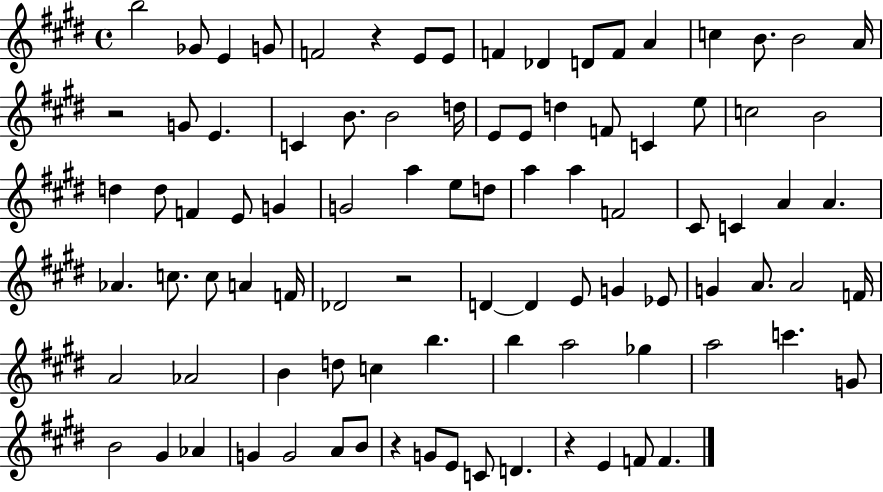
B5/h Gb4/e E4/q G4/e F4/h R/q E4/e E4/e F4/q Db4/q D4/e F4/e A4/q C5/q B4/e. B4/h A4/s R/h G4/e E4/q. C4/q B4/e. B4/h D5/s E4/e E4/e D5/q F4/e C4/q E5/e C5/h B4/h D5/q D5/e F4/q E4/e G4/q G4/h A5/q E5/e D5/e A5/q A5/q F4/h C#4/e C4/q A4/q A4/q. Ab4/q. C5/e. C5/e A4/q F4/s Db4/h R/h D4/q D4/q E4/e G4/q Eb4/e G4/q A4/e. A4/h F4/s A4/h Ab4/h B4/q D5/e C5/q B5/q. B5/q A5/h Gb5/q A5/h C6/q. G4/e B4/h G#4/q Ab4/q G4/q G4/h A4/e B4/e R/q G4/e E4/e C4/e D4/q. R/q E4/q F4/e F4/q.